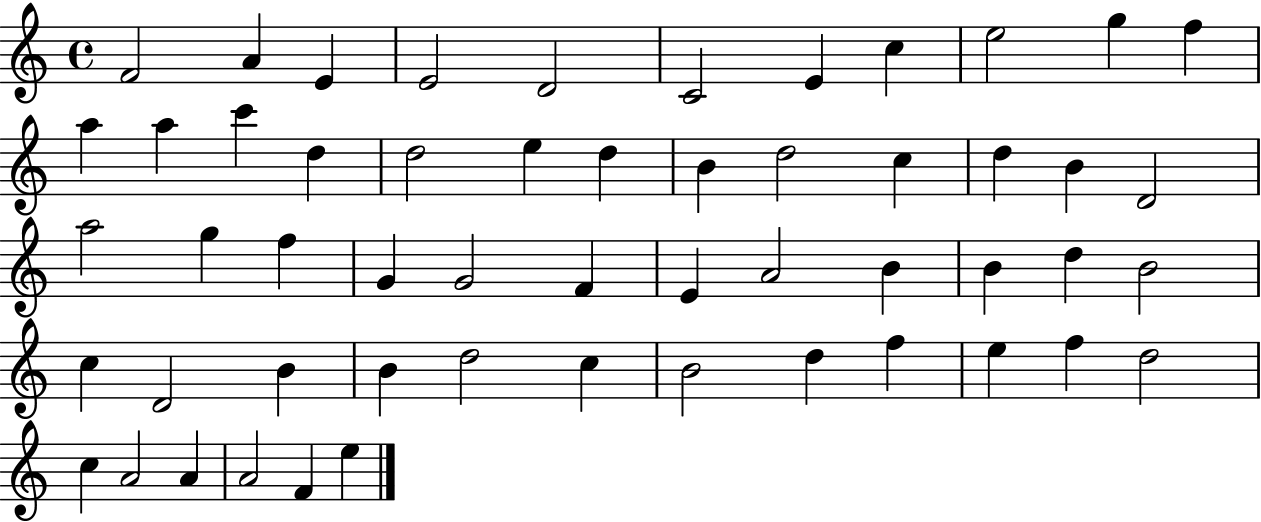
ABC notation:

X:1
T:
M:C
L:1/8
K:C
F4 A2 E2 | E4 D4 | C4 E2 c2 | e4 g2 f2 |
a2 a2 c'2 d2 | d4 e2 d2 | B2 d4 c2 | d2 B2 D4 |
a4 g2 f2 | G2 G4 F2 | E2 A4 B2 | B2 d2 B4 |
c2 D4 B2 | B2 d4 c2 | B4 d2 f2 | e2 f2 d4 |
c2 A4 A2 | A4 F2 e2 |]